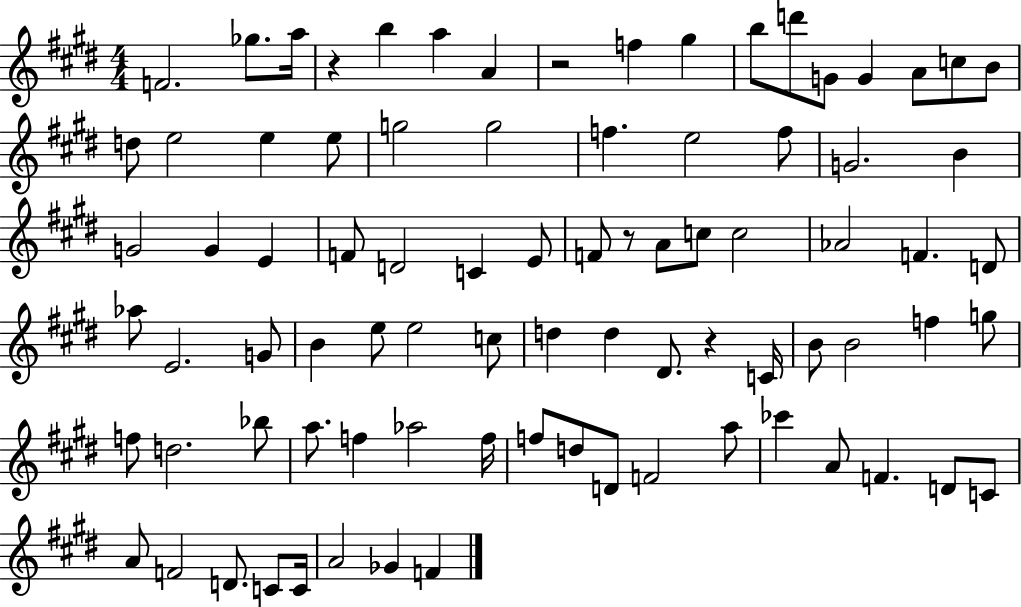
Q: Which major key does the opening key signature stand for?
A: E major